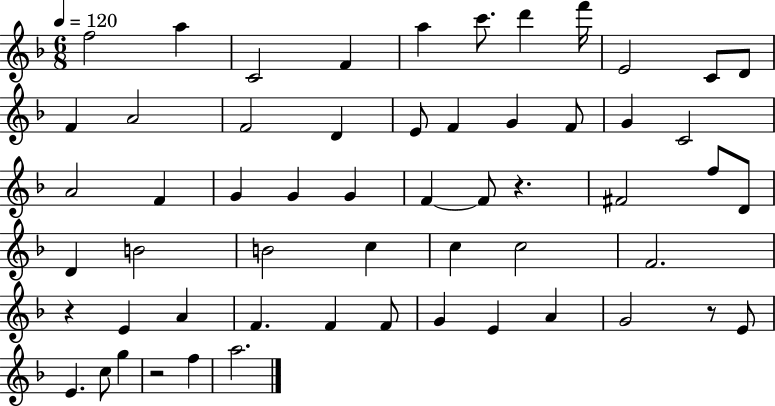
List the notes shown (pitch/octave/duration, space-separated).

F5/h A5/q C4/h F4/q A5/q C6/e. D6/q F6/s E4/h C4/e D4/e F4/q A4/h F4/h D4/q E4/e F4/q G4/q F4/e G4/q C4/h A4/h F4/q G4/q G4/q G4/q F4/q F4/e R/q. F#4/h F5/e D4/e D4/q B4/h B4/h C5/q C5/q C5/h F4/h. R/q E4/q A4/q F4/q. F4/q F4/e G4/q E4/q A4/q G4/h R/e E4/e E4/q. C5/e G5/q R/h F5/q A5/h.